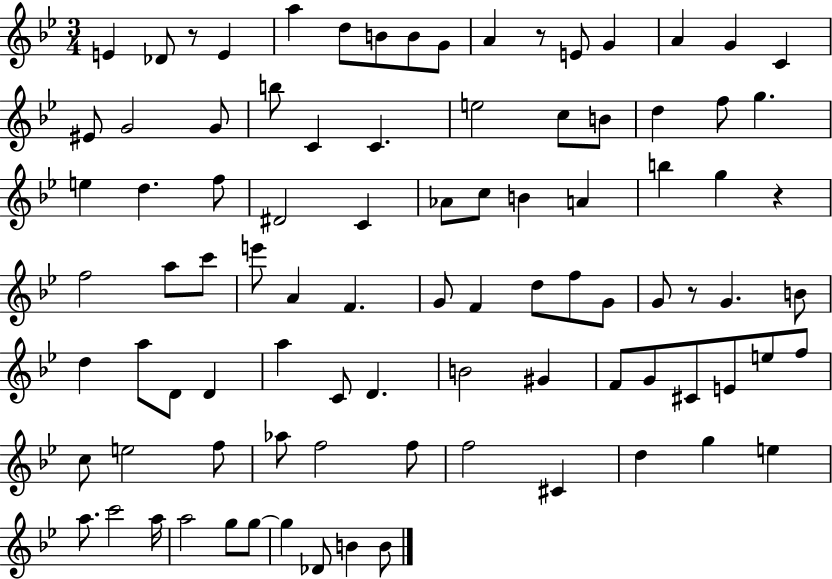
X:1
T:
M:3/4
L:1/8
K:Bb
=E2 _D z =E2 | a2 d =B =B G | A2 z =E G2 | A2 G2 C2 |
^E G4 G | =b C2 C3 | =e4 c =B | d2 f g3 |
=e2 d3 f | ^D4 C2 | _A c =B2 =A2 | =b2 g2 z2 |
f4 a c' | =e' A2 F3 | G F2 d f G | G z G3 =B |
d2 a D D2 | a2 C D3 | =B4 ^G2 | F G ^C =E =e f |
c =e4 f | _a f4 f | f4 ^C2 | d2 g2 =e2 |
a3/2 c'4 a/2 | a4 g g- | g2 _D =B2 =B |]